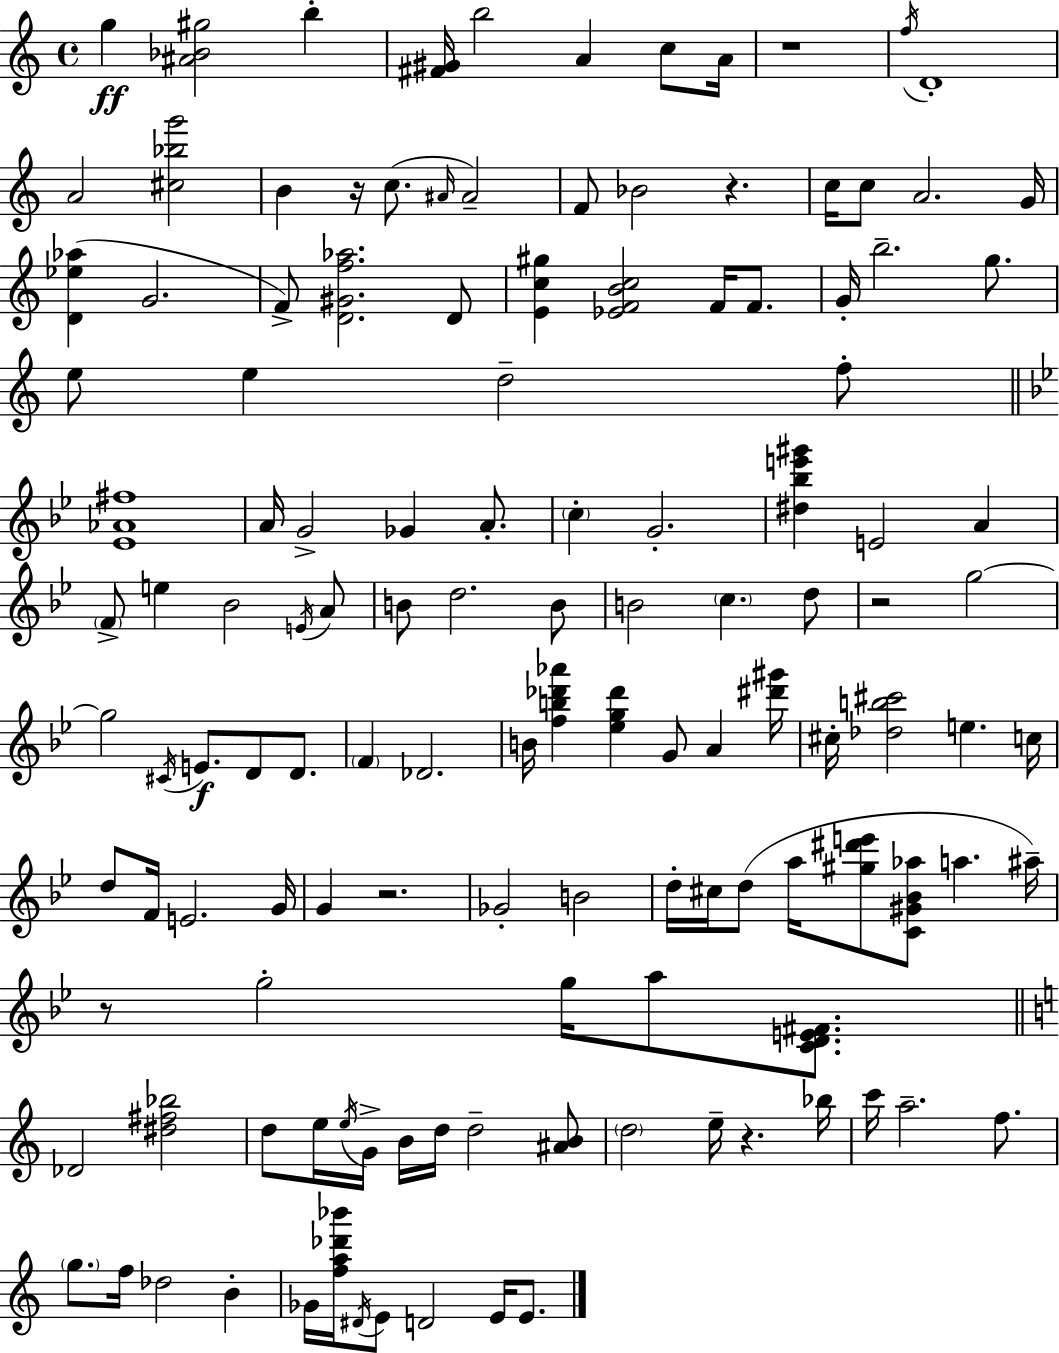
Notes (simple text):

G5/q [A#4,Bb4,G#5]/h B5/q [F#4,G#4]/s B5/h A4/q C5/e A4/s R/w {F5/s} D4/w A4/h [C#5,Bb5,G6]/h B4/q R/s C5/e. {A#4/s} A#4/h F4/e Bb4/h R/q. C5/s C5/e A4/h. G4/s [D4,Eb5,Ab5]/q G4/h. F4/e [D4,G#4,F5,Ab5]/h. D4/e [E4,C5,G#5]/q [Eb4,F4,B4,C5]/h F4/s F4/e. G4/s B5/h. G5/e. E5/e E5/q D5/h F5/e [Eb4,Ab4,F#5]/w A4/s G4/h Gb4/q A4/e. C5/q G4/h. [D#5,Bb5,E6,G#6]/q E4/h A4/q F4/e E5/q Bb4/h {E4/s} A4/e B4/e D5/h. B4/e B4/h C5/q. D5/e R/h G5/h G5/h {C#4/s} E4/e. D4/e D4/e. F4/q Db4/h. B4/s [F5,B5,Db6,Ab6]/q [Eb5,G5,Db6]/q G4/e A4/q [D#6,G#6]/s C#5/s [Db5,B5,C#6]/h E5/q. C5/s D5/e F4/s E4/h. G4/s G4/q R/h. Gb4/h B4/h D5/s C#5/s D5/e A5/s [G#5,D#6,E6]/e [C4,G#4,Bb4,Ab5]/e A5/q. A#5/s R/e G5/h G5/s A5/e [C4,D4,E4,F#4]/e. Db4/h [D#5,F#5,Bb5]/h D5/e E5/s {E5/s} G4/s B4/s D5/s D5/h [A#4,B4]/e D5/h E5/s R/q. Bb5/s C6/s A5/h. F5/e. G5/e. F5/s Db5/h B4/q Gb4/s [F5,A5,Db6,Bb6]/s {D#4/s} E4/e D4/h E4/s E4/e.